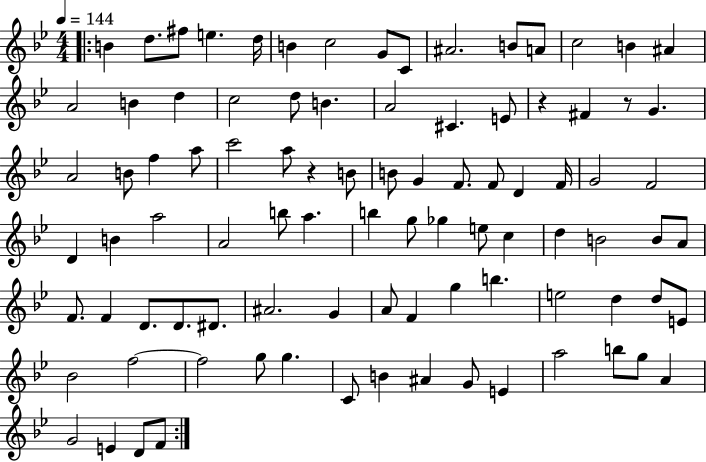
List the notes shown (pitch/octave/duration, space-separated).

B4/q D5/e. F#5/e E5/q. D5/s B4/q C5/h G4/e C4/e A#4/h. B4/e A4/e C5/h B4/q A#4/q A4/h B4/q D5/q C5/h D5/e B4/q. A4/h C#4/q. E4/e R/q F#4/q R/e G4/q. A4/h B4/e F5/q A5/e C6/h A5/e R/q B4/e B4/e G4/q F4/e. F4/e D4/q F4/s G4/h F4/h D4/q B4/q A5/h A4/h B5/e A5/q. B5/q G5/e Gb5/q E5/e C5/q D5/q B4/h B4/e A4/e F4/e. F4/q D4/e. D4/e. D#4/e. A#4/h. G4/q A4/e F4/q G5/q B5/q. E5/h D5/q D5/e E4/e Bb4/h F5/h F5/h G5/e G5/q. C4/e B4/q A#4/q G4/e E4/q A5/h B5/e G5/e A4/q G4/h E4/q D4/e F4/e